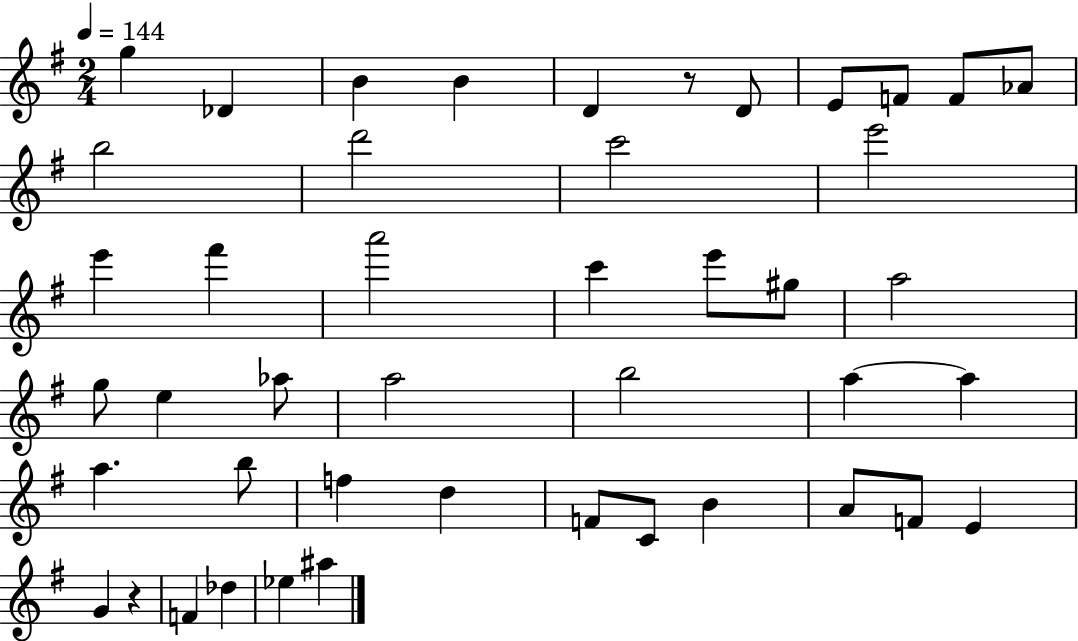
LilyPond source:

{
  \clef treble
  \numericTimeSignature
  \time 2/4
  \key g \major
  \tempo 4 = 144
  g''4 des'4 | b'4 b'4 | d'4 r8 d'8 | e'8 f'8 f'8 aes'8 | \break b''2 | d'''2 | c'''2 | e'''2 | \break e'''4 fis'''4 | a'''2 | c'''4 e'''8 gis''8 | a''2 | \break g''8 e''4 aes''8 | a''2 | b''2 | a''4~ a''4 | \break a''4. b''8 | f''4 d''4 | f'8 c'8 b'4 | a'8 f'8 e'4 | \break g'4 r4 | f'4 des''4 | ees''4 ais''4 | \bar "|."
}